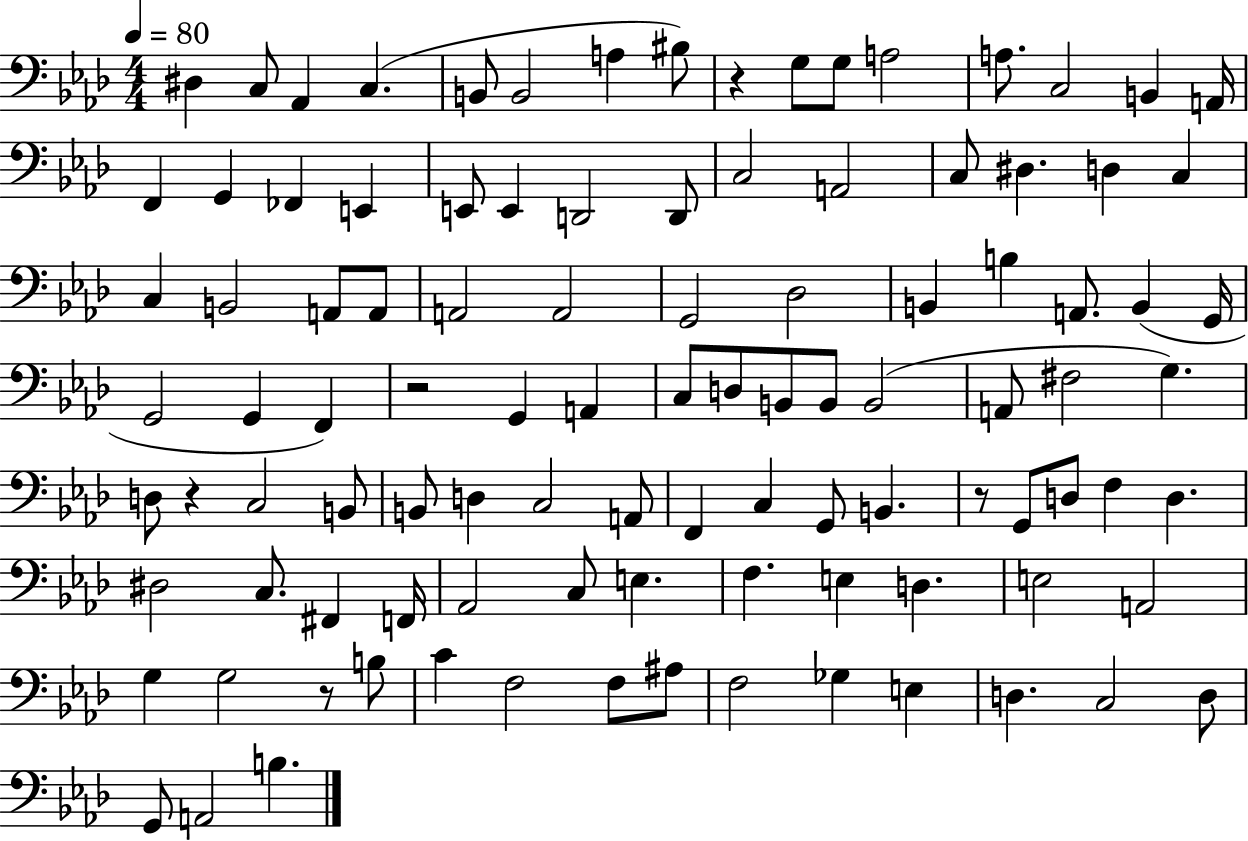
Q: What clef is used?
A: bass